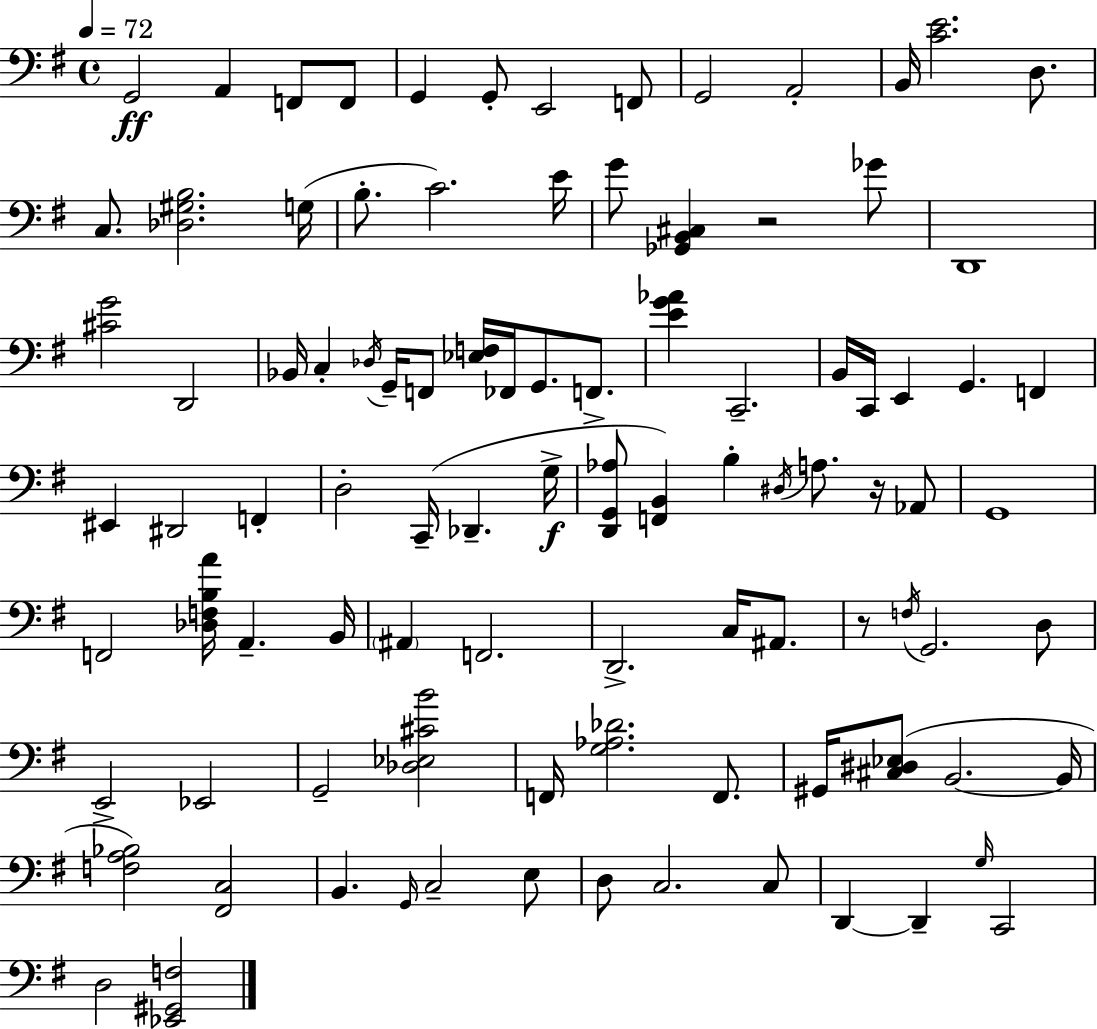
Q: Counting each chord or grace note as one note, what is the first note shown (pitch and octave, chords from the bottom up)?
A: G2